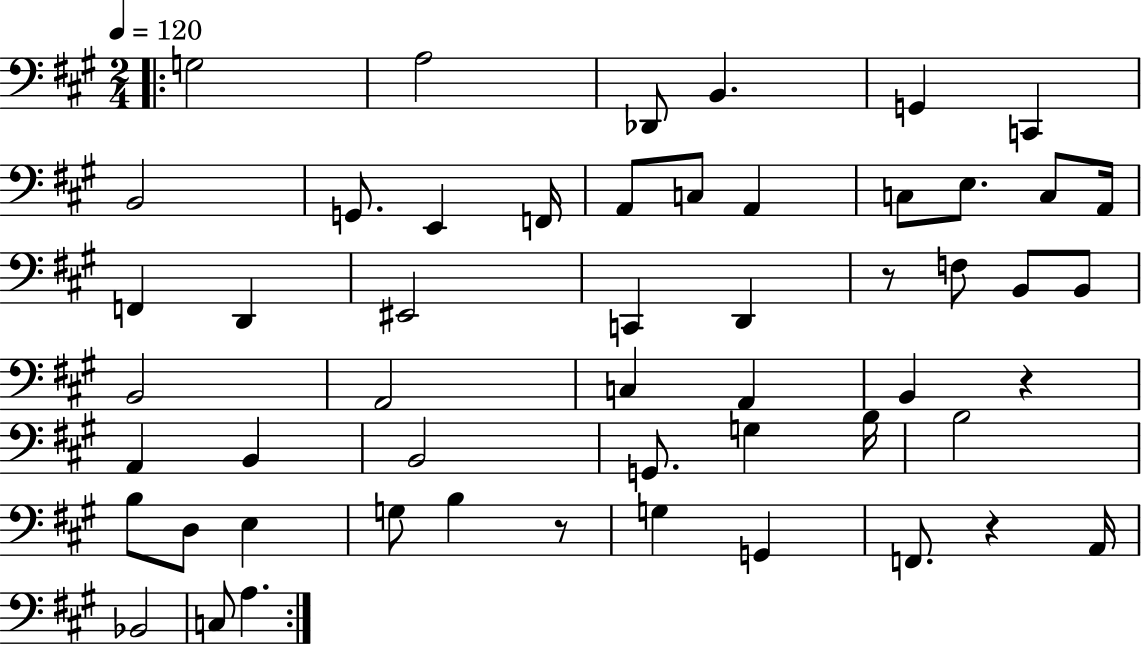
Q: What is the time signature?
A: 2/4